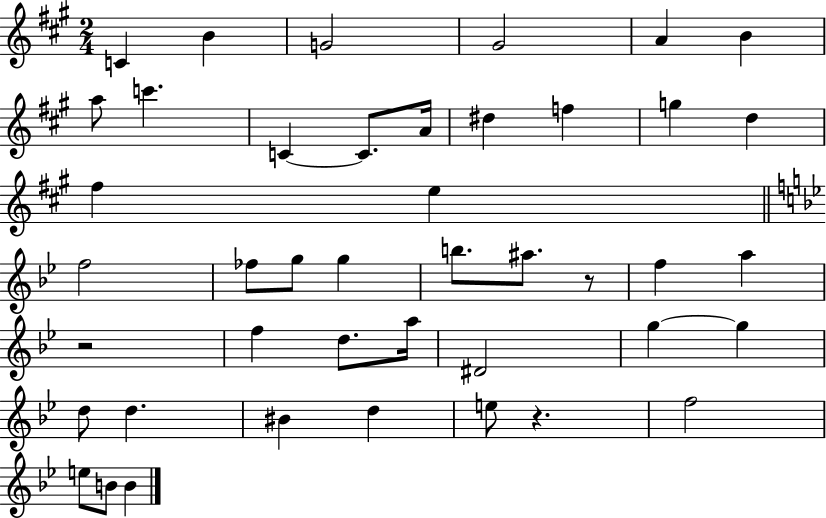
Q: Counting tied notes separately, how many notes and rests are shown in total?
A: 43